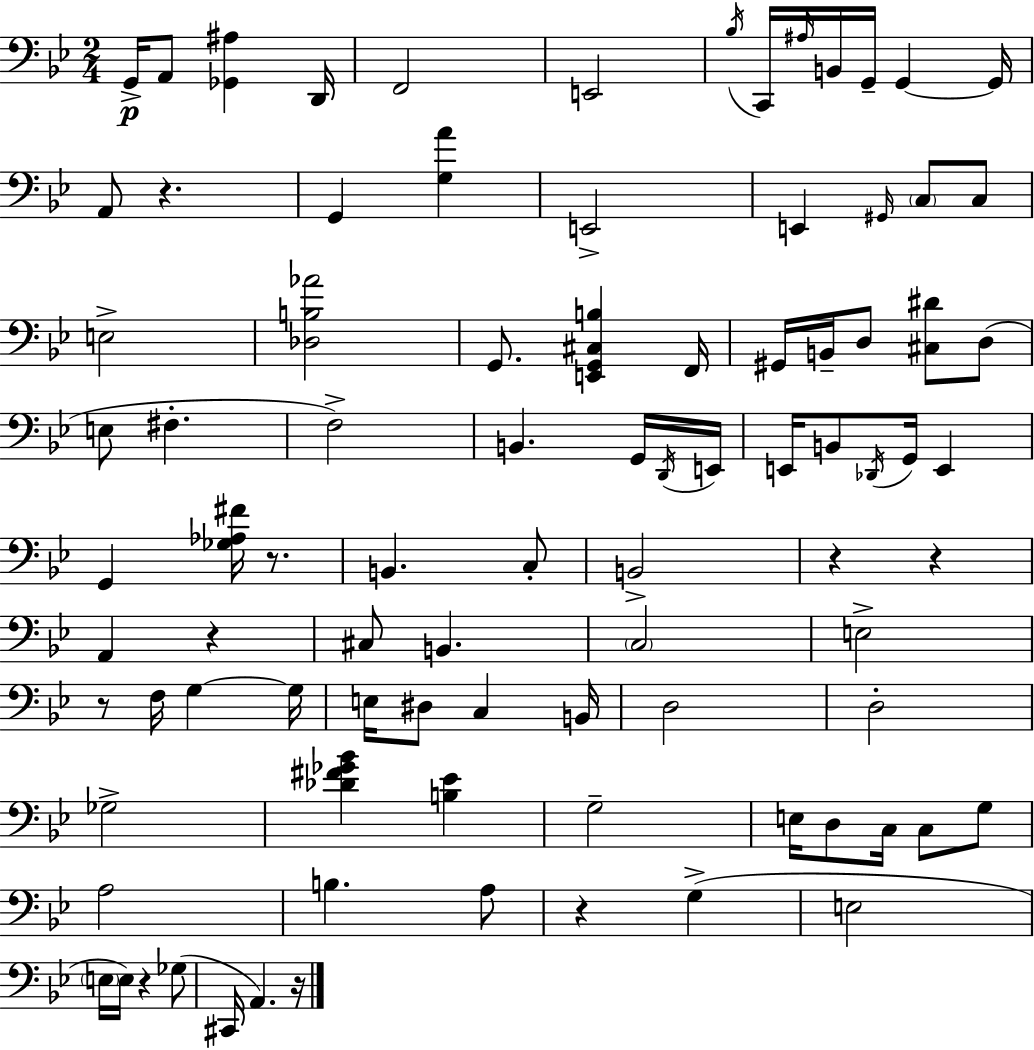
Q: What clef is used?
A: bass